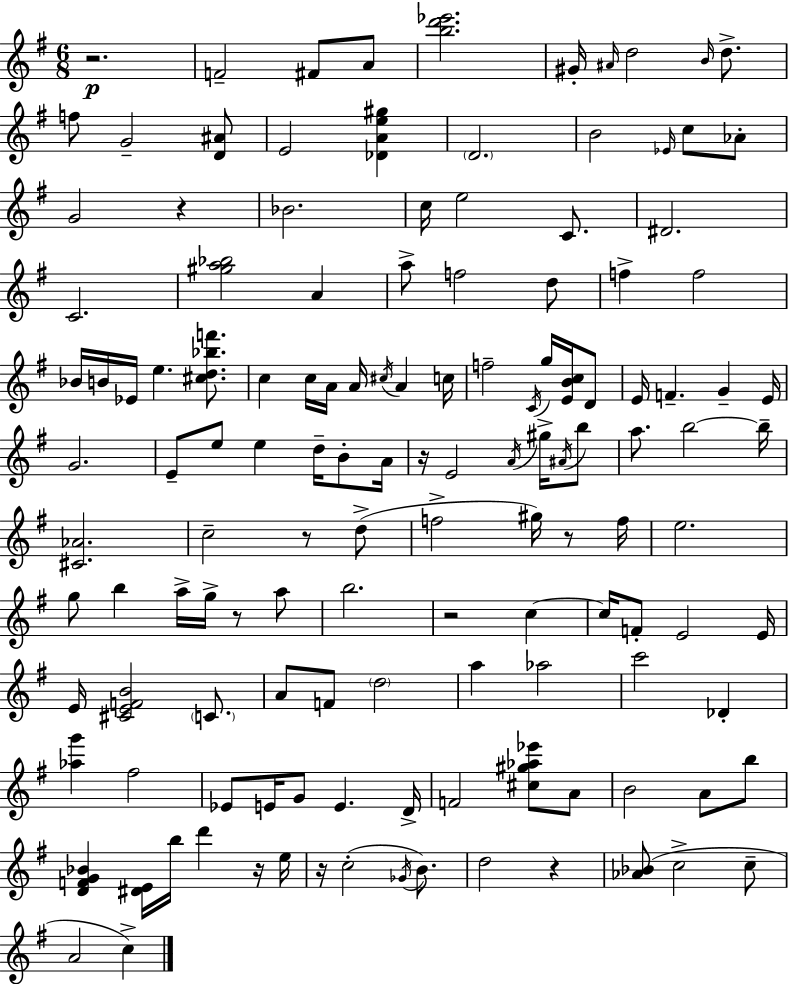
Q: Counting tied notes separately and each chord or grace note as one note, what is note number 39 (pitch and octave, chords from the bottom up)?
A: C5